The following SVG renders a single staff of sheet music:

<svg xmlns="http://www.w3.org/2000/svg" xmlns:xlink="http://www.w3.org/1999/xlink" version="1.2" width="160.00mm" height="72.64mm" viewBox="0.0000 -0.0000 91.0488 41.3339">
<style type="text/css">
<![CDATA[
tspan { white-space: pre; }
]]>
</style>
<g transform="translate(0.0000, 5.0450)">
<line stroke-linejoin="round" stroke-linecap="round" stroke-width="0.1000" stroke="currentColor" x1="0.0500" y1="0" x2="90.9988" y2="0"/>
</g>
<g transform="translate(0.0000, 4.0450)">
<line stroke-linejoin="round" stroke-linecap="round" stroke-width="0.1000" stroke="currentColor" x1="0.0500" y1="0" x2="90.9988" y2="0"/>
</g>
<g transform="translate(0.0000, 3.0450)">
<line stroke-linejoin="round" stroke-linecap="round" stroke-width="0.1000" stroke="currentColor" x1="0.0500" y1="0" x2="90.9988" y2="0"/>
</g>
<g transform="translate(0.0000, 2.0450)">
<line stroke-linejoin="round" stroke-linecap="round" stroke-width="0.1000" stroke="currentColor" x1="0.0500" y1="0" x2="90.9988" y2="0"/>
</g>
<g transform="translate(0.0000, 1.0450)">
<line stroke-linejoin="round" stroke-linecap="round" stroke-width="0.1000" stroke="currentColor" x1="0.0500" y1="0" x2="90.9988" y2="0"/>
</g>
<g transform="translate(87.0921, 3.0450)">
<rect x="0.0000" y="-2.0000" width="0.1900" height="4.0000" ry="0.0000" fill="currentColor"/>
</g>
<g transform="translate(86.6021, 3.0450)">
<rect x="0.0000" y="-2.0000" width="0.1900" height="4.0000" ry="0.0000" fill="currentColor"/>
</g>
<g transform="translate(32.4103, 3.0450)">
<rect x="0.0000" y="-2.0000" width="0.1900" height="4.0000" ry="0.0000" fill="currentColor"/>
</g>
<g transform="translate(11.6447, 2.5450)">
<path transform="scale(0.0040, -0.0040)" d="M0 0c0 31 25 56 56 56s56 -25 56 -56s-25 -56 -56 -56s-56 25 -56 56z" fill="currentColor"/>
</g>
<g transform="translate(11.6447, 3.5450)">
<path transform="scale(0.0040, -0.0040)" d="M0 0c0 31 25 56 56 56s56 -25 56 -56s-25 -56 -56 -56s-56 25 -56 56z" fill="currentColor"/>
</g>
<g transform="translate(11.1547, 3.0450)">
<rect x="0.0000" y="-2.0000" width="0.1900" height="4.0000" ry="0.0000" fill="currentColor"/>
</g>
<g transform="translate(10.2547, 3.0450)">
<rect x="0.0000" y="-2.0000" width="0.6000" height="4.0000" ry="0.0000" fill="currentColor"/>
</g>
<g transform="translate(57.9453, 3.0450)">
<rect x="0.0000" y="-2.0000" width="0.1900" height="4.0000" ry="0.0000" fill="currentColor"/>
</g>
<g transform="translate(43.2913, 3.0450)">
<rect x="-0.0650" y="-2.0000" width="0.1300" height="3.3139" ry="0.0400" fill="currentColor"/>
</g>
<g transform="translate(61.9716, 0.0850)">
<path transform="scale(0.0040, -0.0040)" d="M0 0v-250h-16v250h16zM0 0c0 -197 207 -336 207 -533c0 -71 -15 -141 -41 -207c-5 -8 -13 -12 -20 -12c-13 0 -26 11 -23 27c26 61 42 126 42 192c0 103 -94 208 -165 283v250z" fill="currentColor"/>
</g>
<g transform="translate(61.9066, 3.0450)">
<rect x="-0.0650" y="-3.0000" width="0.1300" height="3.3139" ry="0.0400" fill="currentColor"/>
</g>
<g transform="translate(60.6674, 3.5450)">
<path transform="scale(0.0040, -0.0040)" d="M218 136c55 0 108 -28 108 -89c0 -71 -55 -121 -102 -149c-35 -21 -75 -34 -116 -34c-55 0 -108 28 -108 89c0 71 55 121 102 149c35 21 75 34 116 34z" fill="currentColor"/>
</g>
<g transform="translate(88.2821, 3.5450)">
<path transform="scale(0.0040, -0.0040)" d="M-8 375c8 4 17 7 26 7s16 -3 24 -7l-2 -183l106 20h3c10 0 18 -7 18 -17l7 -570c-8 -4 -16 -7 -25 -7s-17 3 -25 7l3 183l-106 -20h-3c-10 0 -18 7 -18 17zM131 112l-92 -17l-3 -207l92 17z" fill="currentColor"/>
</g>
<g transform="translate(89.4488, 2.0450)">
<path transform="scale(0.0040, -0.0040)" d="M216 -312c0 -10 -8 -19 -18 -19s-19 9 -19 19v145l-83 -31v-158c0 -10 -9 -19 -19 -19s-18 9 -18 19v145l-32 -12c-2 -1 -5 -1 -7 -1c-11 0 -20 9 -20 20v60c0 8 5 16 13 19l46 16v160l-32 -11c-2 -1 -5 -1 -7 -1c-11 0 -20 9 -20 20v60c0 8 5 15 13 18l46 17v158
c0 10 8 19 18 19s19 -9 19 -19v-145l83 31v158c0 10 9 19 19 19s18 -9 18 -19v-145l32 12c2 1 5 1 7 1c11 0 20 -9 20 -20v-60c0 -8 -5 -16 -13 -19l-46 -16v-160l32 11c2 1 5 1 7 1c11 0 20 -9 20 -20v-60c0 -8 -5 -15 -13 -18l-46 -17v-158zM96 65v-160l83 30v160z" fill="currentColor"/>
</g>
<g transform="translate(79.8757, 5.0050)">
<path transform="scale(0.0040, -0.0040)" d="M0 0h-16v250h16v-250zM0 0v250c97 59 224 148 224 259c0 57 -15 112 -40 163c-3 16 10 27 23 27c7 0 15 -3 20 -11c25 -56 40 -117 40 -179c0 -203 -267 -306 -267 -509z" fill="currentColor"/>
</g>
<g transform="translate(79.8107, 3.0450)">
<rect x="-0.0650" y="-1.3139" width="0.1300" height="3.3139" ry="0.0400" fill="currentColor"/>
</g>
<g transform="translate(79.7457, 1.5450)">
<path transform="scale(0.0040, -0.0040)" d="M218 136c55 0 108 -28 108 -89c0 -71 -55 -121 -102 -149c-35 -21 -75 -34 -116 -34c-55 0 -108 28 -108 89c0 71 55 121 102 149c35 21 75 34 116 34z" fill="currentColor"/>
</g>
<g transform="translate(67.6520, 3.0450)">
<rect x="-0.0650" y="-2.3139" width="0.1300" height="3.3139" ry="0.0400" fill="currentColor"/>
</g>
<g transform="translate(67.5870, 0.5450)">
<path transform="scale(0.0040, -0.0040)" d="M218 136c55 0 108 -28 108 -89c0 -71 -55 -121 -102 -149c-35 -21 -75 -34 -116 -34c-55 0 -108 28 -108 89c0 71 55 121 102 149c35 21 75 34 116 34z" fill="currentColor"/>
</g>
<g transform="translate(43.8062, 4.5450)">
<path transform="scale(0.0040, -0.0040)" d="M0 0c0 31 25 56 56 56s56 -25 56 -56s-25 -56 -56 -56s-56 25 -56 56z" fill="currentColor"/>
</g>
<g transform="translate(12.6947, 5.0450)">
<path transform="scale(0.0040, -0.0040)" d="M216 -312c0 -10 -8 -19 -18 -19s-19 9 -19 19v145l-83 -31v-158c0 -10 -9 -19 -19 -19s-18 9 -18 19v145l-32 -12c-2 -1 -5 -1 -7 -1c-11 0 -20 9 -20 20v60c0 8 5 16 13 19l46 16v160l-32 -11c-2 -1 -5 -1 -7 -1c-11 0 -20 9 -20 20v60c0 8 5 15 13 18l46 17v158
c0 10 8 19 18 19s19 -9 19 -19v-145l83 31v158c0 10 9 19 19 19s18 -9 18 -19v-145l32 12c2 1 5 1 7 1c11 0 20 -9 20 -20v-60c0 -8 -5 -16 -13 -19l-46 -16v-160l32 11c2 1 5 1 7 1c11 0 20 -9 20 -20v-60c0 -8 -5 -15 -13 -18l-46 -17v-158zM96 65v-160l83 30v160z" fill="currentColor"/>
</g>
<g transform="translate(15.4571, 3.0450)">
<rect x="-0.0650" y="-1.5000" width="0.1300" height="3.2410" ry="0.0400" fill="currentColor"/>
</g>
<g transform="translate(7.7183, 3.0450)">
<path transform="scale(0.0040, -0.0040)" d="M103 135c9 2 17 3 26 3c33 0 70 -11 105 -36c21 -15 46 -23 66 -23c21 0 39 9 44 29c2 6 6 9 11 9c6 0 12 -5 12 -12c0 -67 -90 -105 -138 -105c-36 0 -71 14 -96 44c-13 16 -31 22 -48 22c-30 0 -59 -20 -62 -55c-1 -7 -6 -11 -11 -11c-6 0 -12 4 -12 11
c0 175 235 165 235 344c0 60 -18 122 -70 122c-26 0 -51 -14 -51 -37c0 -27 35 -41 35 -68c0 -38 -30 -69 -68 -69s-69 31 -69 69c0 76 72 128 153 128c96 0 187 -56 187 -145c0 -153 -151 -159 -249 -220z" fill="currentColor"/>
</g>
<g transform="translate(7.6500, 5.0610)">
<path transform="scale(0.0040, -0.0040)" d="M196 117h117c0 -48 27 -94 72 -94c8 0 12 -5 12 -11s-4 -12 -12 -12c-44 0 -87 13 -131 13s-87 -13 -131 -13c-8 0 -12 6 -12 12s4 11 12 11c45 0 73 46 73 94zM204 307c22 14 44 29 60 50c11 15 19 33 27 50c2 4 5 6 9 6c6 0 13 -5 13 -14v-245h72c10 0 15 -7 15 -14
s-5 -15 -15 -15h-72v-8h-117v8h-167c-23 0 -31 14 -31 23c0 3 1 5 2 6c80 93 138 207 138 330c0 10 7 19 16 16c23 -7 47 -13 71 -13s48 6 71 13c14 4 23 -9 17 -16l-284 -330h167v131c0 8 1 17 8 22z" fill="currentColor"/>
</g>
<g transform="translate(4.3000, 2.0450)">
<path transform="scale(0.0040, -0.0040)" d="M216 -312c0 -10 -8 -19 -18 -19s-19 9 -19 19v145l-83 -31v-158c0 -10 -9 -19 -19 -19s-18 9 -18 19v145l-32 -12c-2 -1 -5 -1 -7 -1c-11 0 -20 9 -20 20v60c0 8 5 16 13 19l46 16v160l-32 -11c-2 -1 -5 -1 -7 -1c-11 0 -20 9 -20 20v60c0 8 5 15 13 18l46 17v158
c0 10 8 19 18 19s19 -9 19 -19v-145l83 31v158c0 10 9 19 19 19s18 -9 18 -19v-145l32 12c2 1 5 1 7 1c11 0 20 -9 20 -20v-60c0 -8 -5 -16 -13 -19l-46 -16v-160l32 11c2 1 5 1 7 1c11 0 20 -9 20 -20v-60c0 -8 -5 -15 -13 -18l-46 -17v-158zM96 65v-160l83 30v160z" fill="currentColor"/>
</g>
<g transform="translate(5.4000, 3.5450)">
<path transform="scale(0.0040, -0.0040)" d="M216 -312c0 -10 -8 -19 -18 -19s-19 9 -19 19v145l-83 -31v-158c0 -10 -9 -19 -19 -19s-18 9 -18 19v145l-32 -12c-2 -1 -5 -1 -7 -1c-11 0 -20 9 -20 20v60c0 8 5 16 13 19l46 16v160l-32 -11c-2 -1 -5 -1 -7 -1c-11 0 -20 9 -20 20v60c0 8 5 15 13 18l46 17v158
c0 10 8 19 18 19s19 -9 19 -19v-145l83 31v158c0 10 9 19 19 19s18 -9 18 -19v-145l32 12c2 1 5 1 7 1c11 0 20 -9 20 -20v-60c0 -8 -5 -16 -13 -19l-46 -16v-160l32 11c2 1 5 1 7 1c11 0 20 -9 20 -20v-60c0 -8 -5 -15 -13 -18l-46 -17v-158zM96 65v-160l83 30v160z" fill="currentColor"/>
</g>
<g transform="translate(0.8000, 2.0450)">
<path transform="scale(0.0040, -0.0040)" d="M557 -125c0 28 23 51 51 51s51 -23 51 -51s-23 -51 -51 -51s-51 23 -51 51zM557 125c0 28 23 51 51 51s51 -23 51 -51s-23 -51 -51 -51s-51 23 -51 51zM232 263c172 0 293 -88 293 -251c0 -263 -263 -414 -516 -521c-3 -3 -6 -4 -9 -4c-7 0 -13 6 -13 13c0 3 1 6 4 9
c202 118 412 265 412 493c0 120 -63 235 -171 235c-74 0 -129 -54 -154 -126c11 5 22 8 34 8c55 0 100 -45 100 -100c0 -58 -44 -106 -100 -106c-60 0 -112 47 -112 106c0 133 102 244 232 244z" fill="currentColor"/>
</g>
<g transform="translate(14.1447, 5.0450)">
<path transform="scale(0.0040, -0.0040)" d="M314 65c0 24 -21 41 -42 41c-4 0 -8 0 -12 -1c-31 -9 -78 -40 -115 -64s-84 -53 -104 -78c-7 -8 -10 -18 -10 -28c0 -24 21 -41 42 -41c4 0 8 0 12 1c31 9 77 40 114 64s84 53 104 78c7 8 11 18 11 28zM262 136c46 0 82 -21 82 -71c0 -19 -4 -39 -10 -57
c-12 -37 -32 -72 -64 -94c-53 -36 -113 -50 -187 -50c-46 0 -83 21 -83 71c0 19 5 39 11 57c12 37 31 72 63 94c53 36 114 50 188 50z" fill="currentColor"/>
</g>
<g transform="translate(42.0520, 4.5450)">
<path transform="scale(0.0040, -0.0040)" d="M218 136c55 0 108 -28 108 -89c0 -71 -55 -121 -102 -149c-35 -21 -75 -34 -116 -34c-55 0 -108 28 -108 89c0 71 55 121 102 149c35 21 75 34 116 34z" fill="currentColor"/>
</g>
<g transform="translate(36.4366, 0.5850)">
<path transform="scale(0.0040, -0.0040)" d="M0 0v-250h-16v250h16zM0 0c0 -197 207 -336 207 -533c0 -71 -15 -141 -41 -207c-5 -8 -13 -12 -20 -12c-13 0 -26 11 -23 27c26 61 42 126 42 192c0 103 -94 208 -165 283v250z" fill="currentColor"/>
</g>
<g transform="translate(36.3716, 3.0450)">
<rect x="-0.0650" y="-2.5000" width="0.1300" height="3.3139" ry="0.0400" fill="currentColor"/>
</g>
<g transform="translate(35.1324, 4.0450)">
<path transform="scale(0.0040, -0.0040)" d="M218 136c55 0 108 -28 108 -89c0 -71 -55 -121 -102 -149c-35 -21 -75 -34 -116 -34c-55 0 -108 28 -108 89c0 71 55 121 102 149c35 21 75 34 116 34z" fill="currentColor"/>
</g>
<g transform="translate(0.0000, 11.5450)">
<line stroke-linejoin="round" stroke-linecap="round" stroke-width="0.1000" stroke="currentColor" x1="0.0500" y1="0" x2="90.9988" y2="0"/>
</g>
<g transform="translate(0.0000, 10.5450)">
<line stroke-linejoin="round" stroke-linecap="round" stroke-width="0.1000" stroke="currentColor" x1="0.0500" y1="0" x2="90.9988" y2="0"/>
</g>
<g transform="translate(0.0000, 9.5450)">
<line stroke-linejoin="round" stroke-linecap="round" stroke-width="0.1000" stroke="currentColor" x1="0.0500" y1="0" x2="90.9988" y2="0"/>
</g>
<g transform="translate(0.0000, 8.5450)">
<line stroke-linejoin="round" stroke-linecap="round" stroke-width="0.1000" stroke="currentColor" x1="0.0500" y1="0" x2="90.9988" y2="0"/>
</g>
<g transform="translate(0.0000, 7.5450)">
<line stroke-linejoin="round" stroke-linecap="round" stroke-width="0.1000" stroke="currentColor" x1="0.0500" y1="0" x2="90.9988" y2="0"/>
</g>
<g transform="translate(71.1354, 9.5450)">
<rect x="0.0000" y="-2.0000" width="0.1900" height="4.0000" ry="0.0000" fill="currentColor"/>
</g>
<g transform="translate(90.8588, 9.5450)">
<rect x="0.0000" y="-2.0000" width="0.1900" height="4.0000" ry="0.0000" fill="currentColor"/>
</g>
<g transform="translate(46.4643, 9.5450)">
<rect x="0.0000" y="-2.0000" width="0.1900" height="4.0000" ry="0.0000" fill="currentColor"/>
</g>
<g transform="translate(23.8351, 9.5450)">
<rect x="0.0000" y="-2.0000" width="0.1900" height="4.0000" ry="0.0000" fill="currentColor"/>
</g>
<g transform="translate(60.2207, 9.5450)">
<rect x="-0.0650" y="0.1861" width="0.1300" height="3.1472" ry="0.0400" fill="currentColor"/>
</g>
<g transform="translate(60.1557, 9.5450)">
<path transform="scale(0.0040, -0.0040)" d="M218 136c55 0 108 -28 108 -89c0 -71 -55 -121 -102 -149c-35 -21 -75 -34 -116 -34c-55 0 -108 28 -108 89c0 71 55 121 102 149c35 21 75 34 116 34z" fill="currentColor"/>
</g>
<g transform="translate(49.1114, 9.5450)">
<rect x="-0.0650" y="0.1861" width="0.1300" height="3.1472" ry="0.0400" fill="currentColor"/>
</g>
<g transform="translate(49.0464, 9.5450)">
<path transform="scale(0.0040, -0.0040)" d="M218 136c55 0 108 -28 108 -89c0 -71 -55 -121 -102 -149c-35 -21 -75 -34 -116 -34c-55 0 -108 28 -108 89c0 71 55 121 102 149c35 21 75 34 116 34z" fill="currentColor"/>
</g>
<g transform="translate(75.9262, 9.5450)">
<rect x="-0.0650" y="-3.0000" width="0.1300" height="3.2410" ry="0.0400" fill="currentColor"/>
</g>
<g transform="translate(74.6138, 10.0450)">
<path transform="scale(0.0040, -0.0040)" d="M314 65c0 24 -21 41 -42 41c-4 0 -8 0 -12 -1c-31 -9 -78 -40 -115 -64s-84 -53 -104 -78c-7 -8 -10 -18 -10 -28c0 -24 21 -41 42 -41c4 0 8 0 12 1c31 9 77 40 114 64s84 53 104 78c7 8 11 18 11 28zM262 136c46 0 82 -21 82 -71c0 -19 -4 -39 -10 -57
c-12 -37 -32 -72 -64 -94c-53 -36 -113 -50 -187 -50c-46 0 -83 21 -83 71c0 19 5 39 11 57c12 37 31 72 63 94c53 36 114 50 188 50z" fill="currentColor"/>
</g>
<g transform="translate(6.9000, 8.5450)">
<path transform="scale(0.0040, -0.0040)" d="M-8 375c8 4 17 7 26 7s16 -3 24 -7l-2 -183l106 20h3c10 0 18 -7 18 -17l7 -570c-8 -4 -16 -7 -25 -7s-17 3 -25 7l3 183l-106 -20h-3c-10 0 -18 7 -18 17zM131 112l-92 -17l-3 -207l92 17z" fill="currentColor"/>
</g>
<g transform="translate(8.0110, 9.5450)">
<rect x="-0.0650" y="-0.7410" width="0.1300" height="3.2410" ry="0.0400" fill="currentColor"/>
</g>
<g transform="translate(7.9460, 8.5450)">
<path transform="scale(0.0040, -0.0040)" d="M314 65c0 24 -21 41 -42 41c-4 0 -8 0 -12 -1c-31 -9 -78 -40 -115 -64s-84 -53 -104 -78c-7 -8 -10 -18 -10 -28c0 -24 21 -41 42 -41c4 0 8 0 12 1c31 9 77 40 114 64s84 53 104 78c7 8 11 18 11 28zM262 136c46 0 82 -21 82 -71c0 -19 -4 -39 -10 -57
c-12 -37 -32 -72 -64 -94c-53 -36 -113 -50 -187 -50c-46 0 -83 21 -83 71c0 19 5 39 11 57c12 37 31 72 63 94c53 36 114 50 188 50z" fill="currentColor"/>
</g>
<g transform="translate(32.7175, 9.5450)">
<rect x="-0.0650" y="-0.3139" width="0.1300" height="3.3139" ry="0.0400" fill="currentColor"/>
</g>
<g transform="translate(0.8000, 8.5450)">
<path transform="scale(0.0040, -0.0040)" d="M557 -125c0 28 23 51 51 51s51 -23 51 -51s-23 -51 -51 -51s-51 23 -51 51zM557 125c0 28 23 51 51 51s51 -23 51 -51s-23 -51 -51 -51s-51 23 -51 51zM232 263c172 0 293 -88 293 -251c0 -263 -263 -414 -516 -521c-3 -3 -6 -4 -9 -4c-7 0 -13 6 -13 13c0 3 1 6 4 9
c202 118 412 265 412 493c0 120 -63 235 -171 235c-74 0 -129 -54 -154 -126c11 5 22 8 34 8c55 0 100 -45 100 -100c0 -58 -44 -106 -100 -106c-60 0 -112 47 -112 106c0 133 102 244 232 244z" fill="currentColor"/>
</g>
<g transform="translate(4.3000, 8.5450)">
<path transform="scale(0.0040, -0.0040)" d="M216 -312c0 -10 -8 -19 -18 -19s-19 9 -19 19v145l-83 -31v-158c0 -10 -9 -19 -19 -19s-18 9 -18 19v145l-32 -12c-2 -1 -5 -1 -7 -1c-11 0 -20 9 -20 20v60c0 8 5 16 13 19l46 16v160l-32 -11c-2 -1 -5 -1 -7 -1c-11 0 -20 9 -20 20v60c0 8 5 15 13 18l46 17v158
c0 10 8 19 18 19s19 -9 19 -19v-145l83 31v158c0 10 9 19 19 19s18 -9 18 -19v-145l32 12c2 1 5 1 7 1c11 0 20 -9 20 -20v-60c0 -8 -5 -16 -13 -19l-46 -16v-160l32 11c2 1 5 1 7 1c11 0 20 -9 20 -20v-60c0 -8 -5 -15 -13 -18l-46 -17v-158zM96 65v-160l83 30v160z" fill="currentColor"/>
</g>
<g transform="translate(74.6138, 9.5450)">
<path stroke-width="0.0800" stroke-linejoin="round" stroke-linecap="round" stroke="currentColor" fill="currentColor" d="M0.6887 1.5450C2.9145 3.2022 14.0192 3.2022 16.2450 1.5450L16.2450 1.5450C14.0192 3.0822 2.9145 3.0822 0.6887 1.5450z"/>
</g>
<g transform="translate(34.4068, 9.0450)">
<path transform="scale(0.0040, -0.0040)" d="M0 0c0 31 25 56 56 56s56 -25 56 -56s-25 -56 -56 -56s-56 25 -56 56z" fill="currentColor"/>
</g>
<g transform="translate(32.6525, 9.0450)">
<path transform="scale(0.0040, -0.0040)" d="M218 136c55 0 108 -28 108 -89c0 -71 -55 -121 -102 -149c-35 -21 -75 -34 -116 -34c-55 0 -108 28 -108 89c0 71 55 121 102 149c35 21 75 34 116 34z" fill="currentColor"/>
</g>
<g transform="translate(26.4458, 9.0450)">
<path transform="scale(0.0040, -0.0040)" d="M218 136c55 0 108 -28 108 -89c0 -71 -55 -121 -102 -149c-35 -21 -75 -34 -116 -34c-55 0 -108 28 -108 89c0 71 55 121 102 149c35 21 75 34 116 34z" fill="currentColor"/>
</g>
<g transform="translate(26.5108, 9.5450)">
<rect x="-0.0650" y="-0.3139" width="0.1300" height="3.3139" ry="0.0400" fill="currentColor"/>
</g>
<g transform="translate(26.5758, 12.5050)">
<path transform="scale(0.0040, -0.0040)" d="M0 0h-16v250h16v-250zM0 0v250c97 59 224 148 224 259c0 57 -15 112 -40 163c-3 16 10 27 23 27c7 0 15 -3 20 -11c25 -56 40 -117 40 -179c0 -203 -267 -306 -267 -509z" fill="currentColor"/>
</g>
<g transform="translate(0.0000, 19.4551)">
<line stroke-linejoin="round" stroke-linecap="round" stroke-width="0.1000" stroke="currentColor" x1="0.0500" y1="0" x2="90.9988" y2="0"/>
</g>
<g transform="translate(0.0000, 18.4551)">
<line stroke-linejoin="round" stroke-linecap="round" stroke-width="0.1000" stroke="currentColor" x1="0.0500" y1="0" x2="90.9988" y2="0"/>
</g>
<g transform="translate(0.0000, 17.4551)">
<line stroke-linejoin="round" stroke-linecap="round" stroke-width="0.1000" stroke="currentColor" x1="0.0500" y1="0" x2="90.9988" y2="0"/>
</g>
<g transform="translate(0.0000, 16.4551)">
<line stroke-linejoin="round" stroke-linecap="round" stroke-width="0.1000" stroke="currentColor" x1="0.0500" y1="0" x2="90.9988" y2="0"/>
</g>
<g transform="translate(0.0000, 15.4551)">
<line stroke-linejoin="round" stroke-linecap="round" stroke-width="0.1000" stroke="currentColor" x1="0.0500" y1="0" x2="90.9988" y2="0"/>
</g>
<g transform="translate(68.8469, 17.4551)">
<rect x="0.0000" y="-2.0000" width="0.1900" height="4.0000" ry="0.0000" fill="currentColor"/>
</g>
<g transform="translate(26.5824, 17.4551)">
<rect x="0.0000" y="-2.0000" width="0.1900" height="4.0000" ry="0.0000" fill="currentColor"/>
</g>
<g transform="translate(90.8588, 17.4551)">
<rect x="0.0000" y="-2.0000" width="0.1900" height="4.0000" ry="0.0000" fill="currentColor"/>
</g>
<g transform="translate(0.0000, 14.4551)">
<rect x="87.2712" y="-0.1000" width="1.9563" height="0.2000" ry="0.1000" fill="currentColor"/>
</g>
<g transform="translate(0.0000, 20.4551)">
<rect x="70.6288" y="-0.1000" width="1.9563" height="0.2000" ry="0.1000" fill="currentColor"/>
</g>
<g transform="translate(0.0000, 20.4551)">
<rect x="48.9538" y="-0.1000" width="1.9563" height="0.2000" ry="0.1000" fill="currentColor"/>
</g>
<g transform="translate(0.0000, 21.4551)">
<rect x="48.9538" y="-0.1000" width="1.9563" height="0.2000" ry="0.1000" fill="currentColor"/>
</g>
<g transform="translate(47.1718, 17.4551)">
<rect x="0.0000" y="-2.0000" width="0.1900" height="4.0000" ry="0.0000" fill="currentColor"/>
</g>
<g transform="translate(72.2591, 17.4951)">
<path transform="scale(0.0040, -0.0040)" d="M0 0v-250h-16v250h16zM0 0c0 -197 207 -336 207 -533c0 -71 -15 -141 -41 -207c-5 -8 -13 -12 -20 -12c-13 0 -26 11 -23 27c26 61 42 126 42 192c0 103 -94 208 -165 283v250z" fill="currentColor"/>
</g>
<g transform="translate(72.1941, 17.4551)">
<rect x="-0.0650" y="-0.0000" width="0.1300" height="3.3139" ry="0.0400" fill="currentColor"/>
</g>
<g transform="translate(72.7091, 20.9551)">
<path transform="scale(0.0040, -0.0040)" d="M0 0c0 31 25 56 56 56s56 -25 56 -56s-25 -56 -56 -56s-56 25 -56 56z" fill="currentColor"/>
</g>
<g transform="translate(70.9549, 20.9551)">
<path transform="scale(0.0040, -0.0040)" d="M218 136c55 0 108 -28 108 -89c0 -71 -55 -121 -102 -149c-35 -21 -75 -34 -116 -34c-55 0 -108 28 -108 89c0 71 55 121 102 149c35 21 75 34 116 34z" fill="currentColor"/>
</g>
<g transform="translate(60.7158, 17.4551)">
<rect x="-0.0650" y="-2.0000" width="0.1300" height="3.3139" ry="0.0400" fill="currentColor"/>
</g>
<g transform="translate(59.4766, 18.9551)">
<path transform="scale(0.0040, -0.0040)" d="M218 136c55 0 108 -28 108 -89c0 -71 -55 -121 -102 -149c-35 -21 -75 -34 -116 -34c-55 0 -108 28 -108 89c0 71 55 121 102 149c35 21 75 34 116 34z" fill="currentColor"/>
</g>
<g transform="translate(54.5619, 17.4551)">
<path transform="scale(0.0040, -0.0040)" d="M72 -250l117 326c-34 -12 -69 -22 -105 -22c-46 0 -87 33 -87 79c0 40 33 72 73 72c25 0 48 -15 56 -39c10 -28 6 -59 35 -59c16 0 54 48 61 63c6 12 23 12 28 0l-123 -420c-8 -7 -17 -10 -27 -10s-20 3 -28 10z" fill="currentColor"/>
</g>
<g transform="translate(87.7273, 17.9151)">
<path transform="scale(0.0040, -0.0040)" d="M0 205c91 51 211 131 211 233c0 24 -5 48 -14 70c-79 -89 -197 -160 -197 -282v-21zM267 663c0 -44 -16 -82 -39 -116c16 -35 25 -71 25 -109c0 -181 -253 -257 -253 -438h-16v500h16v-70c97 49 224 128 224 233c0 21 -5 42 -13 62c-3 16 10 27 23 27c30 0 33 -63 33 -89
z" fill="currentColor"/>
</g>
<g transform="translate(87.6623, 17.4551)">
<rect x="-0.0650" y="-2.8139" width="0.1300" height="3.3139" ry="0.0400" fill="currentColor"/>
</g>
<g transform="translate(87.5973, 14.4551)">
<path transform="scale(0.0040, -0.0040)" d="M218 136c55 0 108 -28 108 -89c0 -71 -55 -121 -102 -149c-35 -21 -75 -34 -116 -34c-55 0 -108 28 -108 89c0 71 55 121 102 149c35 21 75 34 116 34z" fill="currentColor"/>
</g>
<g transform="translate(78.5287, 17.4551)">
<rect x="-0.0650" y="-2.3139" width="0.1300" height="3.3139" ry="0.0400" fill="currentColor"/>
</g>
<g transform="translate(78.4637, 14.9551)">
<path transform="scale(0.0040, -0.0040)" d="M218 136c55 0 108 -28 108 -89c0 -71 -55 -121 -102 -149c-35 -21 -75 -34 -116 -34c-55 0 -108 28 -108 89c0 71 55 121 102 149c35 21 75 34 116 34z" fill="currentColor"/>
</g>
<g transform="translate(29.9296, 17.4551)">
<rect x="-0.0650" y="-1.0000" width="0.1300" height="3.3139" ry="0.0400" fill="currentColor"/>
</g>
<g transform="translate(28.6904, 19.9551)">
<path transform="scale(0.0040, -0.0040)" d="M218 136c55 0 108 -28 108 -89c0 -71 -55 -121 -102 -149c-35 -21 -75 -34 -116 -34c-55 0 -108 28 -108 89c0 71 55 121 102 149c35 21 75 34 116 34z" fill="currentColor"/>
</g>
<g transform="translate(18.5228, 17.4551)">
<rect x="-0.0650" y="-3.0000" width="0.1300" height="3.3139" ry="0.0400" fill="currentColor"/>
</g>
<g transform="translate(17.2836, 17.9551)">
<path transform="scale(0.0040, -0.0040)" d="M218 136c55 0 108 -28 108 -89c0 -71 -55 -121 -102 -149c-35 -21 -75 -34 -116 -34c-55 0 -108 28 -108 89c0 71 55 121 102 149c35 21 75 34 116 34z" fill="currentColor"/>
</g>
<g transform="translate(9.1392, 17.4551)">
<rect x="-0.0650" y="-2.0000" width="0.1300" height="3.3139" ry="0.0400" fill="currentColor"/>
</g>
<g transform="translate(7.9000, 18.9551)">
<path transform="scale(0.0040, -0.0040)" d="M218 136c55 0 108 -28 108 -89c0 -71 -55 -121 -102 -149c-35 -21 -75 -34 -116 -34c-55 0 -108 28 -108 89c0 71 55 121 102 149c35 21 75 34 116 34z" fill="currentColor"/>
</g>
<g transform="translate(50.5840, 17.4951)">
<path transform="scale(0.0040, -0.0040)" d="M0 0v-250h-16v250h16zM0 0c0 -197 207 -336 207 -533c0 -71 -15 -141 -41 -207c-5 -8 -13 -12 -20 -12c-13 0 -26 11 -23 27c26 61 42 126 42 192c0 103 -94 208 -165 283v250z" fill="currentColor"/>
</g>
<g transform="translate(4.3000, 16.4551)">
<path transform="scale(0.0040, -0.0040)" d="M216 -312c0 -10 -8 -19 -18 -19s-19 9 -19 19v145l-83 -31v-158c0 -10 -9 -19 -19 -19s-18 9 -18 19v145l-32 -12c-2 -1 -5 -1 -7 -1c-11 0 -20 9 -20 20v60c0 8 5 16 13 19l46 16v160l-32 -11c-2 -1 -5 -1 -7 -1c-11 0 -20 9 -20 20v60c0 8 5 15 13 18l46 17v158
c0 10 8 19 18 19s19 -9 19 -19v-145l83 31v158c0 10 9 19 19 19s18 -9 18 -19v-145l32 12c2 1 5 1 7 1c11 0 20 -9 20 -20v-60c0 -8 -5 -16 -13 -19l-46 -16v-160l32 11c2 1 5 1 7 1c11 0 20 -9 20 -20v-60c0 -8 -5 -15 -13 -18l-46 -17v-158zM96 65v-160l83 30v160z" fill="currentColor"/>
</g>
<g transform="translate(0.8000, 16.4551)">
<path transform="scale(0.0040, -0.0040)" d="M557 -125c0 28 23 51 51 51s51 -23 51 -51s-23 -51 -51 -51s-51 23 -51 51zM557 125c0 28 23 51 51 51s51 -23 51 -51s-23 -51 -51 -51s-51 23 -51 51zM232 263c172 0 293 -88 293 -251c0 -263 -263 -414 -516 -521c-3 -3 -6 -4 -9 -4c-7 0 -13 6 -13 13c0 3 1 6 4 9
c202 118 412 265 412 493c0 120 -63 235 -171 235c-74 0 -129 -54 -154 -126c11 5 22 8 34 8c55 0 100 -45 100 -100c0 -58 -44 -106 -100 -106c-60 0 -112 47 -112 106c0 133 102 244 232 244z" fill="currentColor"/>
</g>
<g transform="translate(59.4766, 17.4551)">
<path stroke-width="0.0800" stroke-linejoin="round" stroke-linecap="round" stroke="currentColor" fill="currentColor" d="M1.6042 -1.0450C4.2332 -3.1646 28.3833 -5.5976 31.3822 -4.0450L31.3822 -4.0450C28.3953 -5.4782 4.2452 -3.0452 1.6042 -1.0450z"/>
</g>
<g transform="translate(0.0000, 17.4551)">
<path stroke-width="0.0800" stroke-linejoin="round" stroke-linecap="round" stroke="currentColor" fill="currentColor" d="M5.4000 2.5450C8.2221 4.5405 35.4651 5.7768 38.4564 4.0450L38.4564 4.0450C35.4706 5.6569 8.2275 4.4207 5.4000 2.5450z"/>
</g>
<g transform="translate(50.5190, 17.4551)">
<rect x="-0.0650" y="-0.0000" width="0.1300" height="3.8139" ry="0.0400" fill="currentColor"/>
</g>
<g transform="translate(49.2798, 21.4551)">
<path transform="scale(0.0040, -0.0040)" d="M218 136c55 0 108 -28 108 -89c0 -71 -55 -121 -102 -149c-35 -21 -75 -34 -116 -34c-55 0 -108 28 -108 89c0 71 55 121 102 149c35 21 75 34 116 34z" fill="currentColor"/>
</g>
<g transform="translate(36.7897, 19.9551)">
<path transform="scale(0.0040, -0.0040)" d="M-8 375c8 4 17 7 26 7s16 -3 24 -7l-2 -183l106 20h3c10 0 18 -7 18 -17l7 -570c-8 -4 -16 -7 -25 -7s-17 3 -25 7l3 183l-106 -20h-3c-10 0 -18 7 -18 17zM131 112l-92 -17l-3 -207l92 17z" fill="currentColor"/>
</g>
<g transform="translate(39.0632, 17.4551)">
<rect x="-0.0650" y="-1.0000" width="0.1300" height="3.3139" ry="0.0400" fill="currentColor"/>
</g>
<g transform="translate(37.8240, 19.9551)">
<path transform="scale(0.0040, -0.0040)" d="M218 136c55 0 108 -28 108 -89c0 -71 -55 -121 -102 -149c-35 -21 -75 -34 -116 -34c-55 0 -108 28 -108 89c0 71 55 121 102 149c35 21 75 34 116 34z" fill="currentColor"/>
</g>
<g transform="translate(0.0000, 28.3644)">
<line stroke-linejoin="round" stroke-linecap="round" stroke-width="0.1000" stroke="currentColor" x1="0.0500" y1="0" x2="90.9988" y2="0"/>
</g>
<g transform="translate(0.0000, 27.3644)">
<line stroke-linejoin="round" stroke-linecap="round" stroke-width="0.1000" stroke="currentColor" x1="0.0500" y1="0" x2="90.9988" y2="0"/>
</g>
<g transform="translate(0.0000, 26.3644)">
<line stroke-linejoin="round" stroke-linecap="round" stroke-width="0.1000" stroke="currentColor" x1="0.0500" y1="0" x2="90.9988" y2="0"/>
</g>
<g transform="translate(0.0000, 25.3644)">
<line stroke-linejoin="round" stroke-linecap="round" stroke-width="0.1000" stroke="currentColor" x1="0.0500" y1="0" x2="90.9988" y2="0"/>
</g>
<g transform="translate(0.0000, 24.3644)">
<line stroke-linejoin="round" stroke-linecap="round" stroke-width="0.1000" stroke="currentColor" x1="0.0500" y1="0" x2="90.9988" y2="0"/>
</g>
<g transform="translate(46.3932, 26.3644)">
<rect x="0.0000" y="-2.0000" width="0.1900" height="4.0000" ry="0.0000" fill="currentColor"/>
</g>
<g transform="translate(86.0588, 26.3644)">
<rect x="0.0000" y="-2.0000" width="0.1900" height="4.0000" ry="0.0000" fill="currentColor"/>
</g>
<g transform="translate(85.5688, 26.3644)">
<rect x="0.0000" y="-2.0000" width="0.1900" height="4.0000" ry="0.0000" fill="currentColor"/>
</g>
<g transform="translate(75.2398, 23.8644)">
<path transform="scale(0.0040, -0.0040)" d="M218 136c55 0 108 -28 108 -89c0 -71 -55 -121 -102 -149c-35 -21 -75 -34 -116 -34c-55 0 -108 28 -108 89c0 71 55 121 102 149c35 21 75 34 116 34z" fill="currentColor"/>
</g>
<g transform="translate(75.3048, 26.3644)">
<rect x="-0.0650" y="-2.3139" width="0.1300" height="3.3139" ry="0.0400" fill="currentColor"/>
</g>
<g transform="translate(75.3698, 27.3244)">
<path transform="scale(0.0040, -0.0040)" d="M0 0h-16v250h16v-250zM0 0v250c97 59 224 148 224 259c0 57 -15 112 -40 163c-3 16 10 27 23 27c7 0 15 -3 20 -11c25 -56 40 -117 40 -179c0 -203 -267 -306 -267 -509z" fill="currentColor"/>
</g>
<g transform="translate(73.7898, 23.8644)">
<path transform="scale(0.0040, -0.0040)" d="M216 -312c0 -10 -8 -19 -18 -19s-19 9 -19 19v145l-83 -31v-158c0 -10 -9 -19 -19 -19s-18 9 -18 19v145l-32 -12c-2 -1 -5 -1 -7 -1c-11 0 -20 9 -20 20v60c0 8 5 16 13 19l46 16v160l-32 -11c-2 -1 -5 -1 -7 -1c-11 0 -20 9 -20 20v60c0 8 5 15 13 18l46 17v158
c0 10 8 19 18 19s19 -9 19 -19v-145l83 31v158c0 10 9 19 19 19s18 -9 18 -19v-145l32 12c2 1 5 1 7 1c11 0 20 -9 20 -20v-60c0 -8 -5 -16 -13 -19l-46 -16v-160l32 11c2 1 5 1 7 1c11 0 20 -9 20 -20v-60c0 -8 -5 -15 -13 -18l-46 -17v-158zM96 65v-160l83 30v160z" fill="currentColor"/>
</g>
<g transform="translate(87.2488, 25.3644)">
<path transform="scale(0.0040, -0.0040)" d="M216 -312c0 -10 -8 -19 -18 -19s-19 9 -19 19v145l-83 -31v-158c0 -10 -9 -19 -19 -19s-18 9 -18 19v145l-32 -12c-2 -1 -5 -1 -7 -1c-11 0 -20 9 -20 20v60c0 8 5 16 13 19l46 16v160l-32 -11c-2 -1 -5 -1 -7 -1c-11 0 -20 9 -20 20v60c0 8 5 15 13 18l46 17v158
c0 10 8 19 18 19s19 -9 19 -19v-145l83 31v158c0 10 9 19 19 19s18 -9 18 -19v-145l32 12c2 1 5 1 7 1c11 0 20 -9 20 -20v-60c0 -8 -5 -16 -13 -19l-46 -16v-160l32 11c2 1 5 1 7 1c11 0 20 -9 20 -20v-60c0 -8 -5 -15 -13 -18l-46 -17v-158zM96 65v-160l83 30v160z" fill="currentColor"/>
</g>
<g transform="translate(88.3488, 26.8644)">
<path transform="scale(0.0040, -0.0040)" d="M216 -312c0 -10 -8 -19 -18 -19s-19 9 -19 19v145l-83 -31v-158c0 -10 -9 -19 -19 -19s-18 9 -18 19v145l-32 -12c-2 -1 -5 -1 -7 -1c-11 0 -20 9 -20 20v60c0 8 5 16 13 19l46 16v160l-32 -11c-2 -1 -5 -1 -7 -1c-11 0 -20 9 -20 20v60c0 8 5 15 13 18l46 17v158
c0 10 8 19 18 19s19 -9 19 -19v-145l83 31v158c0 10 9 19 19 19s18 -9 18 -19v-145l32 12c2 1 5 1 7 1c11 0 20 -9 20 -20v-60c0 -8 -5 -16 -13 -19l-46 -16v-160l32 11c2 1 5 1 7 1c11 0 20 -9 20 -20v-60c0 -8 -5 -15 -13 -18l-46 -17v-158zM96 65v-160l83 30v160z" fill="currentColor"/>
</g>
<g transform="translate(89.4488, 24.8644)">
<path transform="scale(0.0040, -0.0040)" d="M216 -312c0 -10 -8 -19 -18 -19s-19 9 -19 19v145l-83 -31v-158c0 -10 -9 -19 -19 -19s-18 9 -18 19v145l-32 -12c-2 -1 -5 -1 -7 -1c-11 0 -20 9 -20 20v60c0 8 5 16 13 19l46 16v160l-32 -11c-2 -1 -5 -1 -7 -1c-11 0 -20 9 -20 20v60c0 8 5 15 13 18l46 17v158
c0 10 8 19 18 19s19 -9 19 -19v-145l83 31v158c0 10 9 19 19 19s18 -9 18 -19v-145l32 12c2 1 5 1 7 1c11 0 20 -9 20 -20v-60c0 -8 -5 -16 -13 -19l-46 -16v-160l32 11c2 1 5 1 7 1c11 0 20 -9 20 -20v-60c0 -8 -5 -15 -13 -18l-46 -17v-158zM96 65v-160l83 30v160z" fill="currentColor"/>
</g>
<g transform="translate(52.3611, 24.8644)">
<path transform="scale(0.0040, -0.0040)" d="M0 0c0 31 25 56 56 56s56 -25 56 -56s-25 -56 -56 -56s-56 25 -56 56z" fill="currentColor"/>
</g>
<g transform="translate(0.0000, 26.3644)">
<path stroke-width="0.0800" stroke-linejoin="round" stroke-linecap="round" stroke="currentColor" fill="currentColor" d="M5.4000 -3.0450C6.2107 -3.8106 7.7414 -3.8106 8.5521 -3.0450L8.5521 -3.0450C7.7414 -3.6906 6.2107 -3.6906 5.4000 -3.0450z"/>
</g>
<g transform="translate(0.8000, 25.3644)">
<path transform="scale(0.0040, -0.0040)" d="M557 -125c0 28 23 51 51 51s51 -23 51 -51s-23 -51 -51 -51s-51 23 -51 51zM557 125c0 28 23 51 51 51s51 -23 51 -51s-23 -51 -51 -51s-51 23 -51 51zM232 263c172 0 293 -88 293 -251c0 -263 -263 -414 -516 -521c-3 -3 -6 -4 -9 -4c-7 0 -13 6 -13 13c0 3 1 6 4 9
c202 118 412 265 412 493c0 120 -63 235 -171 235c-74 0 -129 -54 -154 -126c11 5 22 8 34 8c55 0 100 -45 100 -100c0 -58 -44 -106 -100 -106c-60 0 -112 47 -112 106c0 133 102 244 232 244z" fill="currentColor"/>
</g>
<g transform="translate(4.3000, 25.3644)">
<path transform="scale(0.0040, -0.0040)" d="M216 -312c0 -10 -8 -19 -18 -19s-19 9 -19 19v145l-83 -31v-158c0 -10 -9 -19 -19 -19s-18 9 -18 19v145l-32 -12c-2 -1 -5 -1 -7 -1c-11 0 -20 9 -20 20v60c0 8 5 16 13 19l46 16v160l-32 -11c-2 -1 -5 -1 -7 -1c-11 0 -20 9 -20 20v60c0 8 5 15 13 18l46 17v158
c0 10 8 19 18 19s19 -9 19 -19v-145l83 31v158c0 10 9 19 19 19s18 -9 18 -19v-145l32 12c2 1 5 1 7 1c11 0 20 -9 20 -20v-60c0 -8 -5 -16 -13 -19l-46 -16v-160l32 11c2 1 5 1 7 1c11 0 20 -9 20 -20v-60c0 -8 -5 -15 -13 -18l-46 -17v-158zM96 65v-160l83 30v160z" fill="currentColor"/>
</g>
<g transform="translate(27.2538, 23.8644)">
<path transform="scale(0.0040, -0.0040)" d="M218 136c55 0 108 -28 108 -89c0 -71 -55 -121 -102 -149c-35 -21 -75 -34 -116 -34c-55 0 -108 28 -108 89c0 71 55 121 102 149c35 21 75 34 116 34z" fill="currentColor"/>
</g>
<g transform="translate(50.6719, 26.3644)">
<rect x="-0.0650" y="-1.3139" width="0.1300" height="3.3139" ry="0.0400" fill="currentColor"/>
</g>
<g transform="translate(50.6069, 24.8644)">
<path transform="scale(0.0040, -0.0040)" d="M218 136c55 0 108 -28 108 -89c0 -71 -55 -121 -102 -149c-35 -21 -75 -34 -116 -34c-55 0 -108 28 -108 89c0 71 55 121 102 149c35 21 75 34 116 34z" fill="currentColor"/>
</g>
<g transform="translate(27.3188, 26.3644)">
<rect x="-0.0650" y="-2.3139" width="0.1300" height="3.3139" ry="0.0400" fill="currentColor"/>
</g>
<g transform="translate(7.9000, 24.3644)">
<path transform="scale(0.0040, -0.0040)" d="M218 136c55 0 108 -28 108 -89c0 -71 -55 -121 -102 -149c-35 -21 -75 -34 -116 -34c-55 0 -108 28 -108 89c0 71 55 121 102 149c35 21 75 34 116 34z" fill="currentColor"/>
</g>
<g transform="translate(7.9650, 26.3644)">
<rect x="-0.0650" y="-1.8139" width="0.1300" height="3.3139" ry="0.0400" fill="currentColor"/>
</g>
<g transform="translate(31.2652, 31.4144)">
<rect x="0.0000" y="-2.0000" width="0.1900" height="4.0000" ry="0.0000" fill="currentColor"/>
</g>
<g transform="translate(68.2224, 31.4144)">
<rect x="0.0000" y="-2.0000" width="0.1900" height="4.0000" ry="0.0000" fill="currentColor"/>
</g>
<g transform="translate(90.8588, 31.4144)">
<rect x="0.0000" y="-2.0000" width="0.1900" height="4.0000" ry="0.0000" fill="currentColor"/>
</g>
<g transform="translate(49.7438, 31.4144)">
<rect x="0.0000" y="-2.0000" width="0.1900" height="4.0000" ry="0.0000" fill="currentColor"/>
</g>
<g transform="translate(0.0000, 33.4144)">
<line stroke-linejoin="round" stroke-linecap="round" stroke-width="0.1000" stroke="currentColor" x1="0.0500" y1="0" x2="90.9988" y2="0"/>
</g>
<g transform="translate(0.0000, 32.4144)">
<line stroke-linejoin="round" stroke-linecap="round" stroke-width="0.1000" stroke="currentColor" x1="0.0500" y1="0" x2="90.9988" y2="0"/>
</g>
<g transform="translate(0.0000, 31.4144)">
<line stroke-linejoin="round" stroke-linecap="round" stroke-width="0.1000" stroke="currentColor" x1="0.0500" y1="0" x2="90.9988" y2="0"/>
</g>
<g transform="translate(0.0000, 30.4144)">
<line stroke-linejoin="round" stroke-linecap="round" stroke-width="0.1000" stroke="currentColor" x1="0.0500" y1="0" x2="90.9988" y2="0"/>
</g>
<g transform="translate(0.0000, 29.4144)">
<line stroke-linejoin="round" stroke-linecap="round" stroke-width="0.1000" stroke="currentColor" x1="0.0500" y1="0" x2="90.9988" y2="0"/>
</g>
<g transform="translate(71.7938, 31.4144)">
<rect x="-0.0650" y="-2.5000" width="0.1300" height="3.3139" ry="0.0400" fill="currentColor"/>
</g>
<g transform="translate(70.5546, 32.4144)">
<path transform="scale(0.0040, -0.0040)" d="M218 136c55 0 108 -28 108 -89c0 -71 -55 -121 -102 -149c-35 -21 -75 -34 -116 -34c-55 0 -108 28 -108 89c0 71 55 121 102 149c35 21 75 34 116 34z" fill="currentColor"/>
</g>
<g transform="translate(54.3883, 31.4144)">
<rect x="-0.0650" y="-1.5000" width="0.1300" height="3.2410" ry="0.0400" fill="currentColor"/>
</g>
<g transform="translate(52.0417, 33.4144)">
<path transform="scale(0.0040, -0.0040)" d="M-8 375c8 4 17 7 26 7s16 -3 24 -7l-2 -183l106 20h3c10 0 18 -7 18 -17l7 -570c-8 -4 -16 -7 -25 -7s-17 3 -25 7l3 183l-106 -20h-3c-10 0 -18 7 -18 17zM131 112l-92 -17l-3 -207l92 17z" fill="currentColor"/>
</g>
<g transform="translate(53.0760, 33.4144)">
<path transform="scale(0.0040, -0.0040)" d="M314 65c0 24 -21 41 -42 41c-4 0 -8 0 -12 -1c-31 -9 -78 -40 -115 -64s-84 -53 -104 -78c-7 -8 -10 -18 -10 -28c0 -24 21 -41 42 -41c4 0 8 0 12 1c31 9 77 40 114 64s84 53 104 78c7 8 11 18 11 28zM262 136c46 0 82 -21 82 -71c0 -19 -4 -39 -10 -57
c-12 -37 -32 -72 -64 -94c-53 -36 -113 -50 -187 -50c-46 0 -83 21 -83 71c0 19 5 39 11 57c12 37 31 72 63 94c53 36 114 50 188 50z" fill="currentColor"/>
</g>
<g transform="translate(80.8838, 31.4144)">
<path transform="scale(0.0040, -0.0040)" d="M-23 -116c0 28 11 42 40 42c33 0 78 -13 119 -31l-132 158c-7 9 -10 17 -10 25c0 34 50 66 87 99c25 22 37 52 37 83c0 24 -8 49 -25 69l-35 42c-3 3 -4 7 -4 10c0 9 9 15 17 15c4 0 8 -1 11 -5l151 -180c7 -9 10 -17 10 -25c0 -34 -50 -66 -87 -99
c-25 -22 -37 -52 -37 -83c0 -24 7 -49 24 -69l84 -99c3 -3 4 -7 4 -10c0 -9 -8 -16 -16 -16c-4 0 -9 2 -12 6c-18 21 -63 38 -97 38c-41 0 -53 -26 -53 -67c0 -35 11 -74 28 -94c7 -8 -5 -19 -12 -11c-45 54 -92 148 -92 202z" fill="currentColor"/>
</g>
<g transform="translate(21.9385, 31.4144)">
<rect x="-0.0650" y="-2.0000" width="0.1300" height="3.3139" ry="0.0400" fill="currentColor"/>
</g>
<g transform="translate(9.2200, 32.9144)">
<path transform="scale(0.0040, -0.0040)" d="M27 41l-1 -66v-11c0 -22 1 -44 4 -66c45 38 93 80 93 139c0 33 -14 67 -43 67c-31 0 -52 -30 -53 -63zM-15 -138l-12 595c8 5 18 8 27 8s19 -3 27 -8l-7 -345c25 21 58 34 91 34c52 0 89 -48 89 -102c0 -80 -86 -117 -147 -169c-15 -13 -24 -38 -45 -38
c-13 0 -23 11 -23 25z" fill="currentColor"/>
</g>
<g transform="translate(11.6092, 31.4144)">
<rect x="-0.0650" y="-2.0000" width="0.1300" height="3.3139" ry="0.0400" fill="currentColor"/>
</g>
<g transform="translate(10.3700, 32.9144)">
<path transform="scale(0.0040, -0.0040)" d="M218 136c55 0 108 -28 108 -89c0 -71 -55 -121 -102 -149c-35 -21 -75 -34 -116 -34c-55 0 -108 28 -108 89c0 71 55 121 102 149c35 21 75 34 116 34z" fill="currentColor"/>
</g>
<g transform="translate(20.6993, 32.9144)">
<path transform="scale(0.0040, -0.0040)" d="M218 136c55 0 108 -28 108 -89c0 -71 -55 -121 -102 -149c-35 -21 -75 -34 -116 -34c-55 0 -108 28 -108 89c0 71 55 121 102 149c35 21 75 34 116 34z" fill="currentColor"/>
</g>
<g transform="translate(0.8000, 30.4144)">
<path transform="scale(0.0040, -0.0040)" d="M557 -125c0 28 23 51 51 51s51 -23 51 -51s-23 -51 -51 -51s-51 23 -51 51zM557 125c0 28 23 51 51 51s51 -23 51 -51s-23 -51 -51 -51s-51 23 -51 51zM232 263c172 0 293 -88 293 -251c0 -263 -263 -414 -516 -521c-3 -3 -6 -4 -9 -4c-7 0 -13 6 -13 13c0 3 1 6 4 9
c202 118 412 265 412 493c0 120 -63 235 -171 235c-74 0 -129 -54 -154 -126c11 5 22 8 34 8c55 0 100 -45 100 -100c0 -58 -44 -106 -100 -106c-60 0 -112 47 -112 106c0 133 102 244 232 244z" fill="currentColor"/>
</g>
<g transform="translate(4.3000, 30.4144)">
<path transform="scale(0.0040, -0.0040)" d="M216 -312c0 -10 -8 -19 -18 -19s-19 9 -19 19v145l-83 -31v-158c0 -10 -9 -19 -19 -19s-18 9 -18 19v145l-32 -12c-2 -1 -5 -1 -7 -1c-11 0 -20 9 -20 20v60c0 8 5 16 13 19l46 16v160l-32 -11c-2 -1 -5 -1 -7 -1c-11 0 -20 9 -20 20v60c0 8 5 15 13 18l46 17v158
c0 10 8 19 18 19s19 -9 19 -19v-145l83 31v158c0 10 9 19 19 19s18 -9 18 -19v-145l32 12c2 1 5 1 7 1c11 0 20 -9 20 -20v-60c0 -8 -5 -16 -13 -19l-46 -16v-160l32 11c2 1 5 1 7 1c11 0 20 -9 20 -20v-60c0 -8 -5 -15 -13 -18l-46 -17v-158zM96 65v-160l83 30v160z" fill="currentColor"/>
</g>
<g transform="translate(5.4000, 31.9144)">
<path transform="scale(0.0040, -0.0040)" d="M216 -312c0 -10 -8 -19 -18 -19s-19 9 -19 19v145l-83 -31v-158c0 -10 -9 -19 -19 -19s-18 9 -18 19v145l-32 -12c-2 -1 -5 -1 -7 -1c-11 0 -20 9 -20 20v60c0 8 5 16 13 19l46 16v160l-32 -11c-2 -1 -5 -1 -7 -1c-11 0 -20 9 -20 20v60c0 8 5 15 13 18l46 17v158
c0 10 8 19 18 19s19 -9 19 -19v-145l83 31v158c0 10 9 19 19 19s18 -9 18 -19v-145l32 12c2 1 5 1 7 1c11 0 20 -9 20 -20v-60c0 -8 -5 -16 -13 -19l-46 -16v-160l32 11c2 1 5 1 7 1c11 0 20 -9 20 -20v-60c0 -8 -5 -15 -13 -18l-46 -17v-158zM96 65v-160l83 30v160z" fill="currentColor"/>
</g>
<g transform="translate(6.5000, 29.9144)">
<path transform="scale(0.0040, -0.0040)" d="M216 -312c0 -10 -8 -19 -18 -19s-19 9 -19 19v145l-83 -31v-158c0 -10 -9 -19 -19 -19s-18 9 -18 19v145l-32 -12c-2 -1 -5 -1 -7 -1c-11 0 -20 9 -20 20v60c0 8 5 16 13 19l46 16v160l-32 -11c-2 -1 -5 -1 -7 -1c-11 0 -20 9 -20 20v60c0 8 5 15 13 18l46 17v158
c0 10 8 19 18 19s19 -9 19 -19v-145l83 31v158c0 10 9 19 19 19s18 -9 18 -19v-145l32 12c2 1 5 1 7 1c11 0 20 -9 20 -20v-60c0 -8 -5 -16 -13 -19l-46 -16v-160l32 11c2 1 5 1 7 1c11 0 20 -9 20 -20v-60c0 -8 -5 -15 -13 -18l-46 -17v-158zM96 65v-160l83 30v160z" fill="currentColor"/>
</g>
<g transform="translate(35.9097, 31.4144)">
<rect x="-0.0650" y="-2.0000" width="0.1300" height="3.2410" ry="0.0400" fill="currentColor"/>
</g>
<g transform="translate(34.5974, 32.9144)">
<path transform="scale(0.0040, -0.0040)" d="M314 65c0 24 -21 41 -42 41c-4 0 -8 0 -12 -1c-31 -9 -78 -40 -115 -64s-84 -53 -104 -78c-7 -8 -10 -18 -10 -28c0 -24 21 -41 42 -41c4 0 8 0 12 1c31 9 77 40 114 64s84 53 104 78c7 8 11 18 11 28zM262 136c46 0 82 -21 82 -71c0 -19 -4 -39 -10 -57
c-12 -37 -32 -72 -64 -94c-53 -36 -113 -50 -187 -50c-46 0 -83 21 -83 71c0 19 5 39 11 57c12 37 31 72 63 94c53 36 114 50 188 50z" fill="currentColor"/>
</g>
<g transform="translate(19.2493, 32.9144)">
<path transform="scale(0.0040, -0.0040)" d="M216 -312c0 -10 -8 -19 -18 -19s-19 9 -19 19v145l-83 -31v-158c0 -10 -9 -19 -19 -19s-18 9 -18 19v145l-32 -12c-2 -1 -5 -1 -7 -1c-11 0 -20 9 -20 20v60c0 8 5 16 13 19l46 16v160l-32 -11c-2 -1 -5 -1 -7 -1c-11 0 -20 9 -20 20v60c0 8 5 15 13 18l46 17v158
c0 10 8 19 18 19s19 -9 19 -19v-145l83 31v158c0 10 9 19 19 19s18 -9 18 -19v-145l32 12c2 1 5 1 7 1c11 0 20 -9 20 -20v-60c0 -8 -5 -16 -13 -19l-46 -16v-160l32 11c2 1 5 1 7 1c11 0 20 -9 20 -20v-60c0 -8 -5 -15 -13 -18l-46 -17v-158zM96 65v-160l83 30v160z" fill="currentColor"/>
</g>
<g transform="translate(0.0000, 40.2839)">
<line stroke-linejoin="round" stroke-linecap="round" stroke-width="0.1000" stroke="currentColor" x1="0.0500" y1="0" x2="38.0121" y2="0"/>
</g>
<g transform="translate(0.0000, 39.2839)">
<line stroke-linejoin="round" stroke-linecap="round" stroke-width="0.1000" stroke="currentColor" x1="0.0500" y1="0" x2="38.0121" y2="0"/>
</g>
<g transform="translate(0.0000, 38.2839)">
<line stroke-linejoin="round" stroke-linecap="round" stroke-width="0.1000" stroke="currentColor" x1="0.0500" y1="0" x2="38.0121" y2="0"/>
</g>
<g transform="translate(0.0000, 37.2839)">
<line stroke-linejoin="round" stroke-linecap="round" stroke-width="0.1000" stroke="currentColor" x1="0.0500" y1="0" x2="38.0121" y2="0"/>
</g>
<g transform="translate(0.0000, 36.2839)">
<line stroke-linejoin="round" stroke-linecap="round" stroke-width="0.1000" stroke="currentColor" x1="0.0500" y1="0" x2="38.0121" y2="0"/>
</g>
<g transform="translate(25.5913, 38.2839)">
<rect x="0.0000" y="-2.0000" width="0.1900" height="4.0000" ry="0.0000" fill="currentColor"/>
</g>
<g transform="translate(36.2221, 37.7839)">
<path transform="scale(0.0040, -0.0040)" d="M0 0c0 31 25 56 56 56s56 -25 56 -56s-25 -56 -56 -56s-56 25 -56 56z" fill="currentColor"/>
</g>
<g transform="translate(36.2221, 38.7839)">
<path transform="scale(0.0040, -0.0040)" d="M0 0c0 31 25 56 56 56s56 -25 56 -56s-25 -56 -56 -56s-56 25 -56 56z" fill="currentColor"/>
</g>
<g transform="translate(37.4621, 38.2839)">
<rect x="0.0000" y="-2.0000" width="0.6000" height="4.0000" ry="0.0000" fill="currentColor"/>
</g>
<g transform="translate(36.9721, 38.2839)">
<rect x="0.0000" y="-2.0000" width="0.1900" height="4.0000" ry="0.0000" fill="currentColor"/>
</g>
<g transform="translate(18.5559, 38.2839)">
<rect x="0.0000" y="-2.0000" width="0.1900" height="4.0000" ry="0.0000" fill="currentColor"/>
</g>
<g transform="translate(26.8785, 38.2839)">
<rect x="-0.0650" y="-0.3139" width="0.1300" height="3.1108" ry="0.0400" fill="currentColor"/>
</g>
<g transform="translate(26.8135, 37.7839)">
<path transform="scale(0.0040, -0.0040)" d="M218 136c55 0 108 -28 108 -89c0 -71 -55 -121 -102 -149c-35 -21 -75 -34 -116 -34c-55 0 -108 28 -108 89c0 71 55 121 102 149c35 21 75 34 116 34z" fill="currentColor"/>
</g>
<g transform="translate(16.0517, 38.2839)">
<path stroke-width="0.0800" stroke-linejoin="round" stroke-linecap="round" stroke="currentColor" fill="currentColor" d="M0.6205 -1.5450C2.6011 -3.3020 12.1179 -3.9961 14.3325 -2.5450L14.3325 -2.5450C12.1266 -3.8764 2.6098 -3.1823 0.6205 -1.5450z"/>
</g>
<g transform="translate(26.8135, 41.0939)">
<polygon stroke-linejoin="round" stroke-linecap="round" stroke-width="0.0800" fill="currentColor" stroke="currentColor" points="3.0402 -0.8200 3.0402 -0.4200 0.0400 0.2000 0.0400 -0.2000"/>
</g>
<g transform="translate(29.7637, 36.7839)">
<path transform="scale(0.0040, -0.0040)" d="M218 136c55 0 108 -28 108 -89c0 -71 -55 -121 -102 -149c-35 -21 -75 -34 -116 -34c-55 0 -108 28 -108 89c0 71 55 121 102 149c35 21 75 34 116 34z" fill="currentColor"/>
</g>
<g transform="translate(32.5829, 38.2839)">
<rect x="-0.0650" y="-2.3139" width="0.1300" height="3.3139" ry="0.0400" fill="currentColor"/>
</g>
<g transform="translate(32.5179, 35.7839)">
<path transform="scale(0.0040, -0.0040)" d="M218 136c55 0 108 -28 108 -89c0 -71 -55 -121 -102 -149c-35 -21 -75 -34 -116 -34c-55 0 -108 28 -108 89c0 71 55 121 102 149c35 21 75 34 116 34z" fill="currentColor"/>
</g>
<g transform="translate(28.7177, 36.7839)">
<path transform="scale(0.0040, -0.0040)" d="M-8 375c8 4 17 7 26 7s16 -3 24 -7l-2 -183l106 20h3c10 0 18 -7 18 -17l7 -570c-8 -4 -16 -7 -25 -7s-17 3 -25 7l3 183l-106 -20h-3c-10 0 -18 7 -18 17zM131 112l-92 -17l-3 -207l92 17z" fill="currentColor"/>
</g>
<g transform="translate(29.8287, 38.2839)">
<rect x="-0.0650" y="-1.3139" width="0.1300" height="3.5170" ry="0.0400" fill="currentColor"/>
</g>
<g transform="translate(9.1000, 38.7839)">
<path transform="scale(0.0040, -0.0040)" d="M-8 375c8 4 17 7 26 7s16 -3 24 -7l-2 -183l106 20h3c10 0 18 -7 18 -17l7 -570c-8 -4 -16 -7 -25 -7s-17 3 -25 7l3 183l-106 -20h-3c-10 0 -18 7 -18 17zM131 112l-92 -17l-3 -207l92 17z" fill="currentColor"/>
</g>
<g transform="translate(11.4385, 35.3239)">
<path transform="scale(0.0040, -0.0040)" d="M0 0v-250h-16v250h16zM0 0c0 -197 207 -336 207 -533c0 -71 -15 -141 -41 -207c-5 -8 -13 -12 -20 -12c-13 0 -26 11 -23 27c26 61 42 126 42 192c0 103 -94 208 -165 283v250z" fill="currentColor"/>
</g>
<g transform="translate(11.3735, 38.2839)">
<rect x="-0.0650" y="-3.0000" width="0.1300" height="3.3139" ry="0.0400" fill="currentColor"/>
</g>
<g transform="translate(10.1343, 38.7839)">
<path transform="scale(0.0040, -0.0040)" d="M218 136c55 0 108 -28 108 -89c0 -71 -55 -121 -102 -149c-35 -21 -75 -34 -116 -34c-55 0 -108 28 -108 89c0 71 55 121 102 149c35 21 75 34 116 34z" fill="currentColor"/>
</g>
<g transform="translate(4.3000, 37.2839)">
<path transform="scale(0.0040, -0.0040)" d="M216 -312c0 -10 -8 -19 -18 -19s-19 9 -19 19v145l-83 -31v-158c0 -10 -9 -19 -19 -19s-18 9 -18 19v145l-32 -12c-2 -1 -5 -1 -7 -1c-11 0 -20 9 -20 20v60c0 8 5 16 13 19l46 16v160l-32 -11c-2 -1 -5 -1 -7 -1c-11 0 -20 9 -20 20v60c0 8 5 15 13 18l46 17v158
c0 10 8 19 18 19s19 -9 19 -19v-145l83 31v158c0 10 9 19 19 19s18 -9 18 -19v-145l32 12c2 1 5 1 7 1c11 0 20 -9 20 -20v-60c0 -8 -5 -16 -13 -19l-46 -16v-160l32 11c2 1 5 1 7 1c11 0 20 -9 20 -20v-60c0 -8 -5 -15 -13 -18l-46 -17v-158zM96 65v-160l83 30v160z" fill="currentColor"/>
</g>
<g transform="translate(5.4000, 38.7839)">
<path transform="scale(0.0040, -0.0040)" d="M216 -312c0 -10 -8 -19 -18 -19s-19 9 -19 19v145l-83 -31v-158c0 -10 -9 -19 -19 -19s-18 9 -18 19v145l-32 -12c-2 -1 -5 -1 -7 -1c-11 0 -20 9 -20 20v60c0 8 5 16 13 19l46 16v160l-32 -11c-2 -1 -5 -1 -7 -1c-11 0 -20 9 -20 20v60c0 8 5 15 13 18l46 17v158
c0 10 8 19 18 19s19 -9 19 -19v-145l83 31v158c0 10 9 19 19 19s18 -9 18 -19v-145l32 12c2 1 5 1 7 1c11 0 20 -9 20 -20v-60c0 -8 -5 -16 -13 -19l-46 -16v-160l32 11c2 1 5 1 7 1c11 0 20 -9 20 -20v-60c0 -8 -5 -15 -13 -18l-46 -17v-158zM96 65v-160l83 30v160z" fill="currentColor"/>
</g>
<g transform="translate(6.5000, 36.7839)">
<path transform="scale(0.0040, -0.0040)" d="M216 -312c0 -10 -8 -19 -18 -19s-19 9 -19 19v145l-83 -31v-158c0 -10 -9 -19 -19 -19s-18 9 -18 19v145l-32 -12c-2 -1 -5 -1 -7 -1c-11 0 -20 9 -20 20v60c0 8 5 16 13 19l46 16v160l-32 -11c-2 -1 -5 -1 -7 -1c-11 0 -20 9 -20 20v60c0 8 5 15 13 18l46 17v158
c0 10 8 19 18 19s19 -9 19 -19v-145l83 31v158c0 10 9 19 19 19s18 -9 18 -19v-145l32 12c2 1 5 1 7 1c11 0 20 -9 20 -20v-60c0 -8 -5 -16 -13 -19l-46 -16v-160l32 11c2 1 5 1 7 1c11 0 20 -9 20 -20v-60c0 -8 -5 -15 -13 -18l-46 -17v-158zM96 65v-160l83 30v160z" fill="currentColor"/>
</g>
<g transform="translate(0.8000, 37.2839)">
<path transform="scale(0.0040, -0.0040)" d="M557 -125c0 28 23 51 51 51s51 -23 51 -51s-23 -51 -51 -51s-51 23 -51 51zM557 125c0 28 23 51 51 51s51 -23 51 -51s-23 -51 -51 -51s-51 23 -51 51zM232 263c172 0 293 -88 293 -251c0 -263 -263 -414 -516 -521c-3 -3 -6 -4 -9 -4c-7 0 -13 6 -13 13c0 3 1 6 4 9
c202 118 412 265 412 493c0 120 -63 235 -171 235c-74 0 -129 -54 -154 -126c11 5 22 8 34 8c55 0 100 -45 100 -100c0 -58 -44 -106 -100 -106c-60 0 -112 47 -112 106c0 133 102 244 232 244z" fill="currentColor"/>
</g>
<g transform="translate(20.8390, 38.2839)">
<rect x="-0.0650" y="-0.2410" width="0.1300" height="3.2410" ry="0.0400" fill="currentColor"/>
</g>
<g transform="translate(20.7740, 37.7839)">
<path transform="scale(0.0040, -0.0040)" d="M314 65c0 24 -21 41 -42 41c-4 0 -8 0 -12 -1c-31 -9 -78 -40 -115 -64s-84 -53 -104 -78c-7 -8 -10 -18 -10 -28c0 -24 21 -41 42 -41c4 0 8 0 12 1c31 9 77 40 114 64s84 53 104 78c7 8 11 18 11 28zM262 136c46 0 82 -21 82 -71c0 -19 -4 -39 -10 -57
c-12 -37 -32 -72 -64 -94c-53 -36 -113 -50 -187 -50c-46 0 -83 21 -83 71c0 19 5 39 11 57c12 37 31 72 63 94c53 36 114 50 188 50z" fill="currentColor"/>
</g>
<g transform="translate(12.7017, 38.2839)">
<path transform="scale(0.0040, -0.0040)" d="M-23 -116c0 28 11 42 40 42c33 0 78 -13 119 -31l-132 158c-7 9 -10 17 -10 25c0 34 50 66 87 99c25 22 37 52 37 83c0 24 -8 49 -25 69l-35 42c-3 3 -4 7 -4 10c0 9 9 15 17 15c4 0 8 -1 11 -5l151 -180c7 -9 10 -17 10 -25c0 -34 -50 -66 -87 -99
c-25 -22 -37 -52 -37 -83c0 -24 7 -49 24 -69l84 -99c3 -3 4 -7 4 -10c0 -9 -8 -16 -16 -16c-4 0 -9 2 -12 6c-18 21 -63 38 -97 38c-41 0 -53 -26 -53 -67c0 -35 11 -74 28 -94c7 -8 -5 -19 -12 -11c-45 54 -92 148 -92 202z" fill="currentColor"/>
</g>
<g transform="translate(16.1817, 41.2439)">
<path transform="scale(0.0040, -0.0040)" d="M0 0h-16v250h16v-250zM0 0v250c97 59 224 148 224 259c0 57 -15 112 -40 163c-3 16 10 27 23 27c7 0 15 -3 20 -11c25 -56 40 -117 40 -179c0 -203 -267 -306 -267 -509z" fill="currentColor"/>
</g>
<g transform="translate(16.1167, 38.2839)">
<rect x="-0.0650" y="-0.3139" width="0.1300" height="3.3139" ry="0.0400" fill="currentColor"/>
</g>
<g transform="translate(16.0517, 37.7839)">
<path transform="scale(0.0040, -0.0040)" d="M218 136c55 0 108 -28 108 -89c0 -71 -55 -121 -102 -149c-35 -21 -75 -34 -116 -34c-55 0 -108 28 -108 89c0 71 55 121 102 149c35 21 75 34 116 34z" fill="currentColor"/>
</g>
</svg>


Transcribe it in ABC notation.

X:1
T:
M:2/4
L:1/8
K:D clef=bass
|: ^G,,4 | B,, A,,3 | C, B,2 G, ||
K:G clef=bass
=F,4 | E, E,3 | D,2 D,2 | (C,4 |
A,,2 C,2 | F,,2 =F,,2) | C,, z (A,,2 | D,,3/2 B,2 C/2 |
A,2) B,2 | G,3 ^B, ||
K:A clef=bass
_A,,2 ^A,,2 | A,,4 | =G,,4 | B,,2 z2 |
=C, z2 (E, | E,4 | E, =G,) B,2 :|